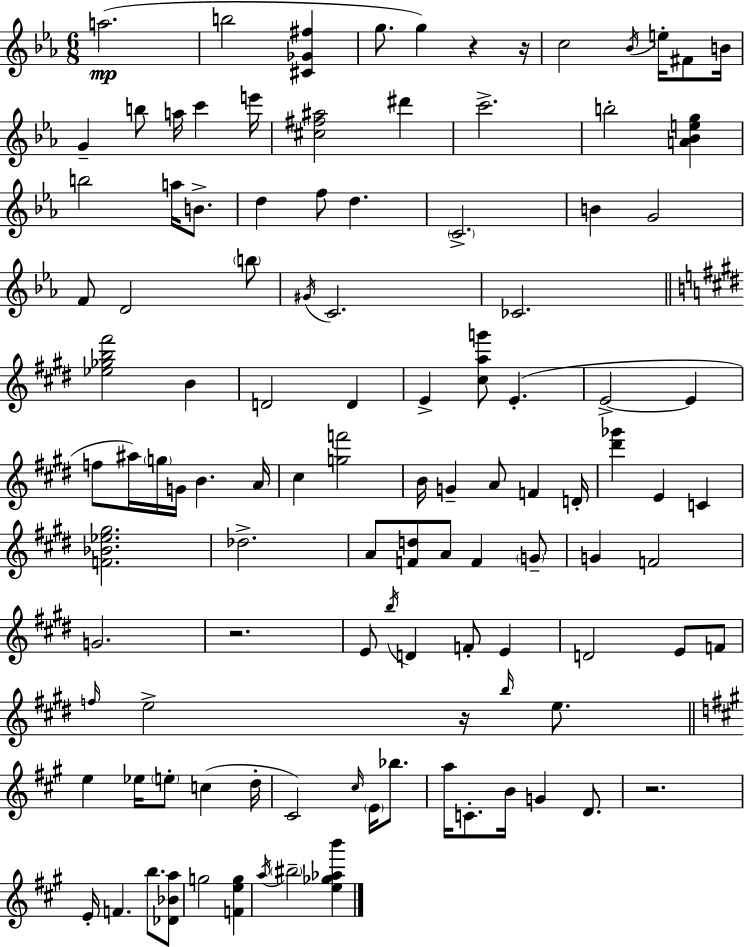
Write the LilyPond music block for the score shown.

{
  \clef treble
  \numericTimeSignature
  \time 6/8
  \key ees \major
  a''2.(\mp | b''2 <cis' ges' fis''>4 | g''8. g''4) r4 r16 | c''2 \acciaccatura { bes'16 } e''16-. fis'8 b'16 | \break g'4-- b''8 a''16 c'''4 e'''16 | <cis'' fis'' ais''>2 dis'''4 | c'''2.-> | b''2-. <a' bes' e'' g''>4 | \break b''2 a''16 b'8.-> | d''4 f''8 d''4. | \parenthesize c'2.-> | b'4 g'2 | \break f'8 d'2 \parenthesize b''8 | \acciaccatura { gis'16 } c'2. | ces'2. | \bar "||" \break \key e \major <ees'' ges'' b'' fis'''>2 b'4 | d'2 d'4 | e'4-> <cis'' a'' g'''>8 e'4.-.( | e'2->~ e'4 | \break f''8 ais''16) \parenthesize g''16 g'16 b'4. a'16 | cis''4 <g'' f'''>2 | b'16 g'4-- a'8 f'4 d'16-. | <dis''' ges'''>4 e'4 c'4 | \break <f' bes' ees'' gis''>2. | des''2.-> | a'8 <f' d''>8 a'8 f'4 \parenthesize g'8-- | g'4 f'2 | \break g'2. | r2. | e'8 \acciaccatura { b''16 } d'4 f'8-. e'4 | d'2 e'8 f'8 | \break \grace { f''16 } e''2-> r16 \grace { b''16 } e''8. | \bar "||" \break \key a \major e''4 ees''16 \parenthesize e''8-. c''4( d''16-. | cis'2) \grace { cis''16 } \parenthesize e'16 bes''8. | a''16 c'8.-. b'16 g'4 d'8. | r2. | \break e'16-. f'4. b''8. <des' bes' a''>8 | g''2 <f' e'' g''>4 | \acciaccatura { a''16 } \parenthesize bis''2-- <e'' ges'' aes'' b'''>4 | \bar "|."
}